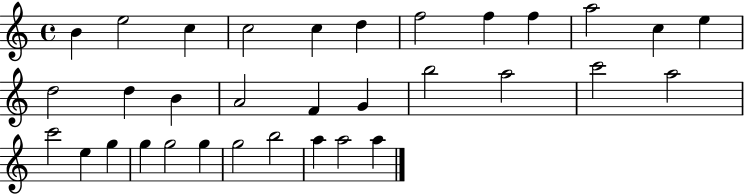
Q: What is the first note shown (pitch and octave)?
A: B4